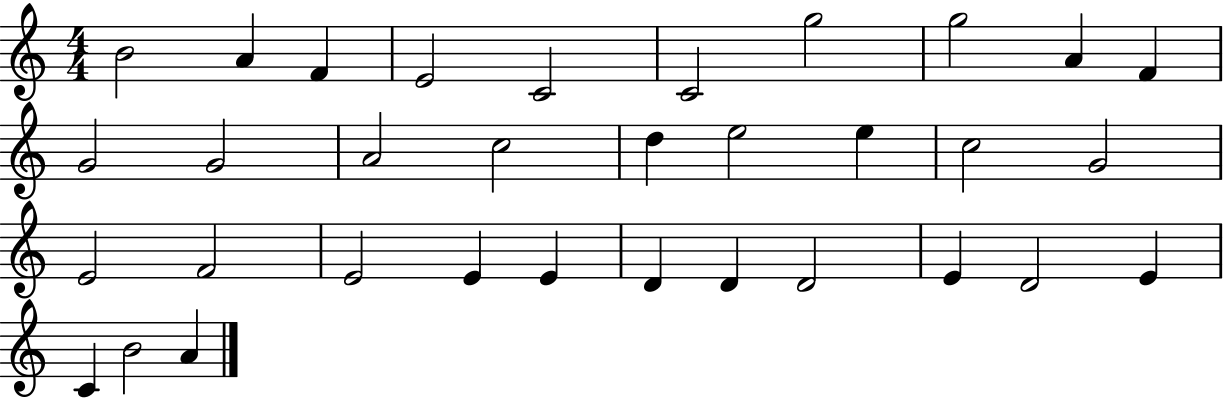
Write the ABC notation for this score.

X:1
T:
M:4/4
L:1/8
K:C
B4 A2 F2 | E4 C4 | C4 g4 | g4 A2 F2 |
G4 G4 | A4 c4 | d2 e4 e2 | c4 G4 |
E4 F4 | E4 E2 E2 | D2 D2 D4 | E2 D4 E2 |
C2 B4 A2 |]